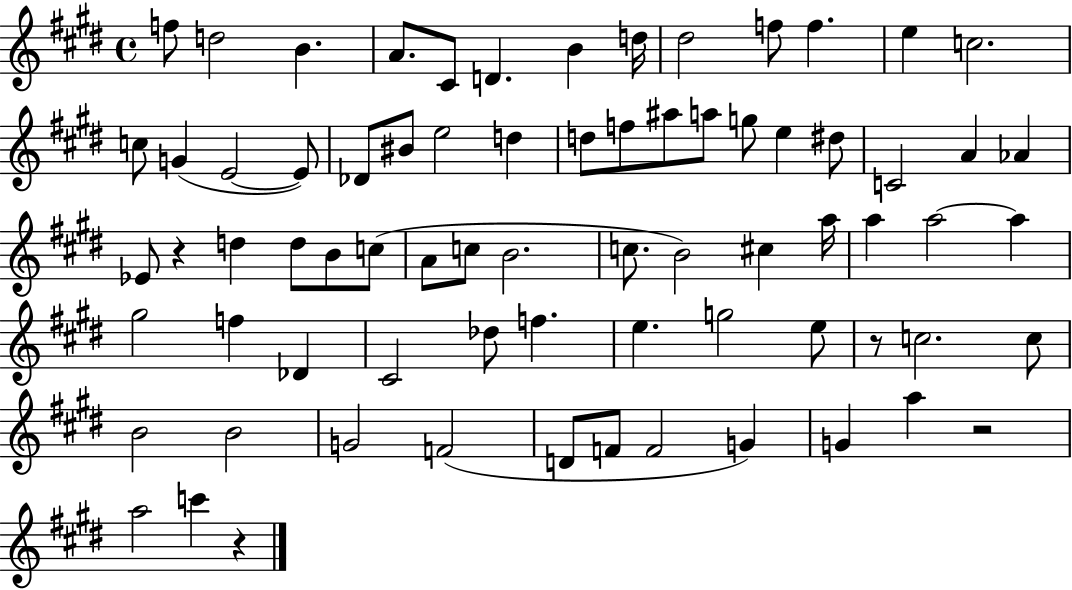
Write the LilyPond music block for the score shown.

{
  \clef treble
  \time 4/4
  \defaultTimeSignature
  \key e \major
  f''8 d''2 b'4. | a'8. cis'8 d'4. b'4 d''16 | dis''2 f''8 f''4. | e''4 c''2. | \break c''8 g'4( e'2~ e'8) | des'8 bis'8 e''2 d''4 | d''8 f''8 ais''8 a''8 g''8 e''4 dis''8 | c'2 a'4 aes'4 | \break ees'8 r4 d''4 d''8 b'8 c''8( | a'8 c''8 b'2. | c''8. b'2) cis''4 a''16 | a''4 a''2~ a''4 | \break gis''2 f''4 des'4 | cis'2 des''8 f''4. | e''4. g''2 e''8 | r8 c''2. c''8 | \break b'2 b'2 | g'2 f'2( | d'8 f'8 f'2 g'4) | g'4 a''4 r2 | \break a''2 c'''4 r4 | \bar "|."
}